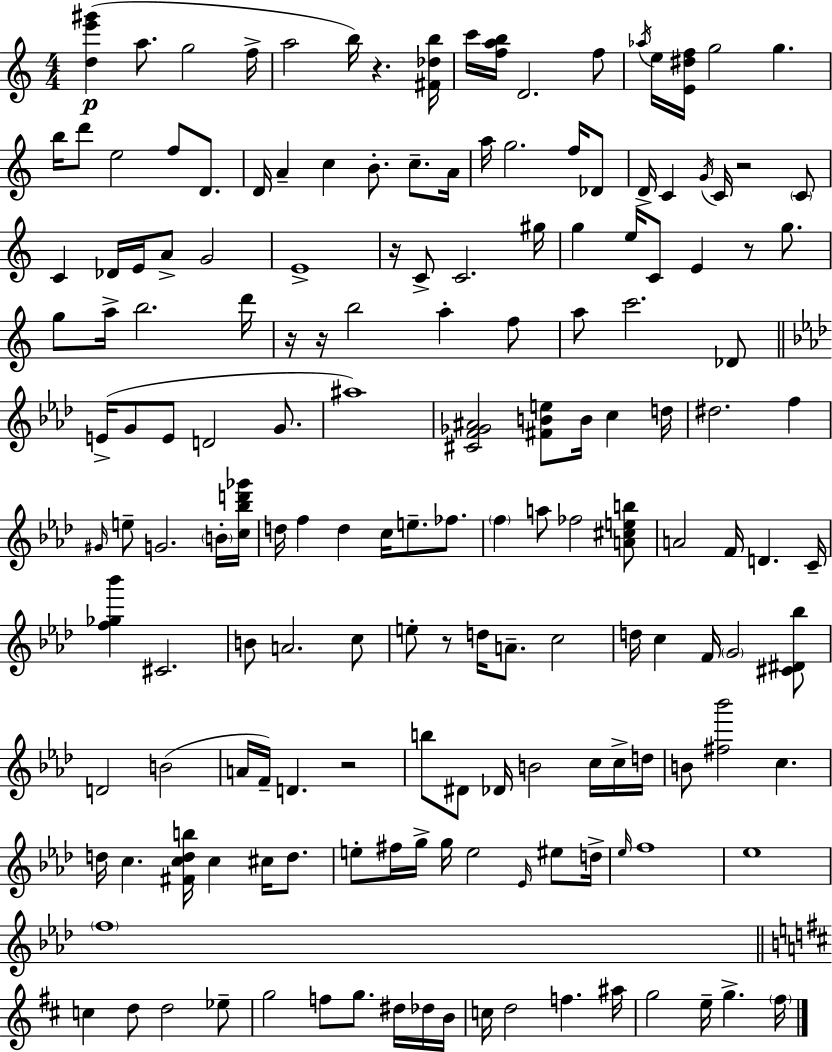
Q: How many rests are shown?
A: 8